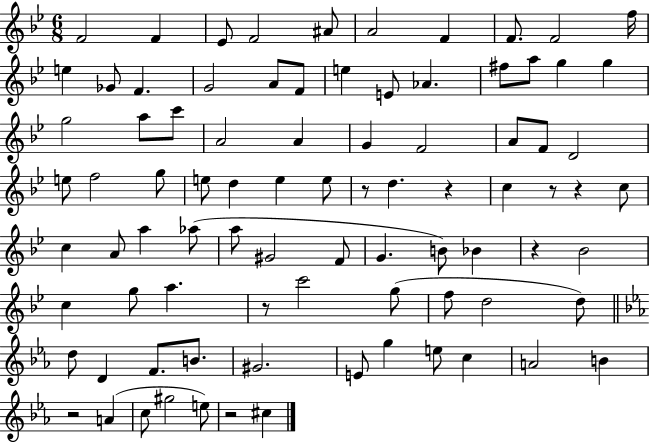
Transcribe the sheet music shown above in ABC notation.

X:1
T:
M:6/8
L:1/8
K:Bb
F4 F2 | E F4 ^A | A4 F2 | F3/2 F4 f/2 |
=e2 _G F3 | G4 A F | =e2 =E _A3 | ^f a g2 g2 |
g4 a c' | A4 A2 | G2 F4 | A F D4 |
=e f4 g | =e d2 =e2 =e | z d3 z2 | c2 z z2 c |
c2 A a2 (_a | a ^G4 F | G3 =B) _B2 | z2 B4 |
c2 g a3 | z c'4 (g | f d4 d) ||
K:Cm
d D2 F3/2 =B3/2 | ^G6 | =E g2 =e c2 | =A4 =B2 |
z4 (=A2 | c ^g4 =e) | z4 ^c2 |]